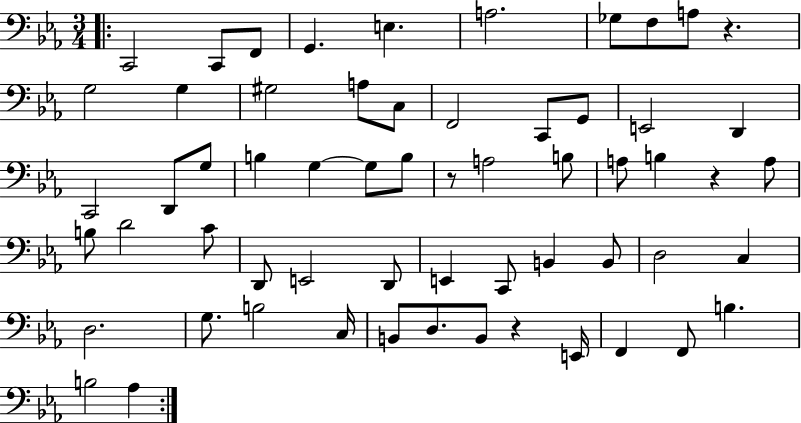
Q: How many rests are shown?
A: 4